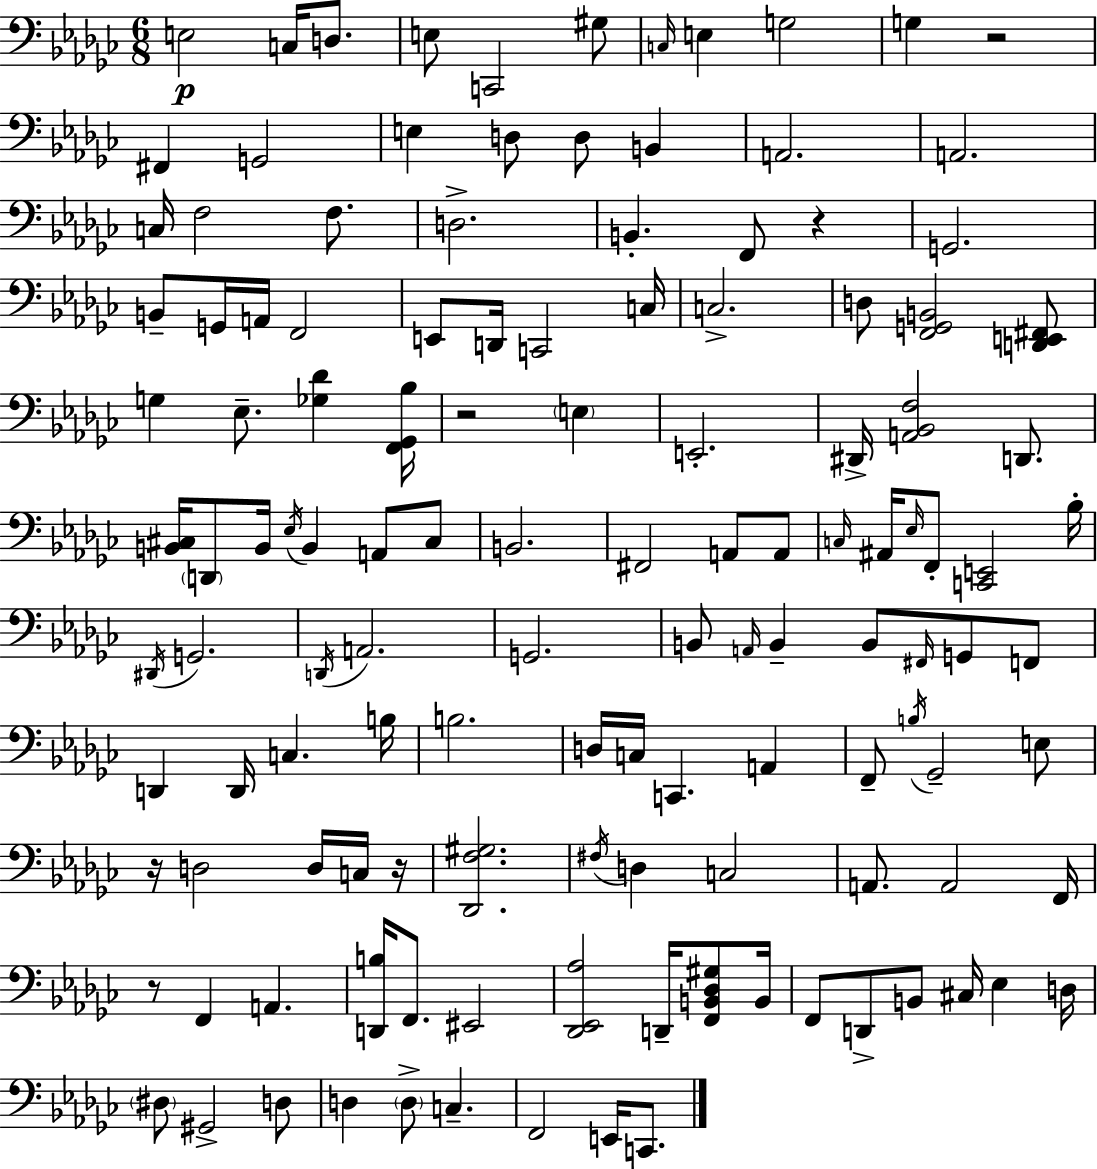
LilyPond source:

{
  \clef bass
  \numericTimeSignature
  \time 6/8
  \key ees \minor
  e2\p c16 d8. | e8 c,2 gis8 | \grace { c16 } e4 g2 | g4 r2 | \break fis,4 g,2 | e4 d8 d8 b,4 | a,2. | a,2. | \break c16 f2 f8. | d2.-> | b,4.-. f,8 r4 | g,2. | \break b,8-- g,16 a,16 f,2 | e,8 d,16 c,2 c16 | c2.-> | d8 <f, g, b,>2 <d, e, fis,>8 | \break g4 ees8.-- <ges des'>4 <f, ges, bes>16 | r2 \parenthesize e4 | e,2.-. | dis,16-> <a, bes, f>2 d,8. | \break <b, cis>16 \parenthesize d,8 b,16 \acciaccatura { ees16 } b,4 a,8 cis8 | b,2. | fis,2 a,8 a,8 | \grace { c16 } ais,16 \grace { ees16 } f,8-. <c, e,>2 bes16-. | \break \acciaccatura { dis,16 } g,2. | \acciaccatura { d,16 } a,2. | g,2. | b,8 \grace { a,16 } b,4-- b,8 \grace { fis,16 } g,8 f,8 | \break d,4 d,16 c4. b16 | b2. | d16 c16 c,4. a,4 | f,8-- \acciaccatura { b16 } ges,2-- e8 | \break r16 d2 d16 c16 r16 | <des, f gis>2. | \acciaccatura { fis16 } d4 c2 | a,8. a,2 f,16 | \break r8 f,4 a,4. | <d, b>16 f,8. eis,2 | <des, ees, aes>2 d,16-- <f, b, des gis>8 b,16 | f,8 d,8-> b,8 cis16 ees4 d16 | \break \parenthesize dis8 gis,2-> d8 | d4 \parenthesize d8-> c4.-- | f,2 e,16 c,8. | \bar "|."
}